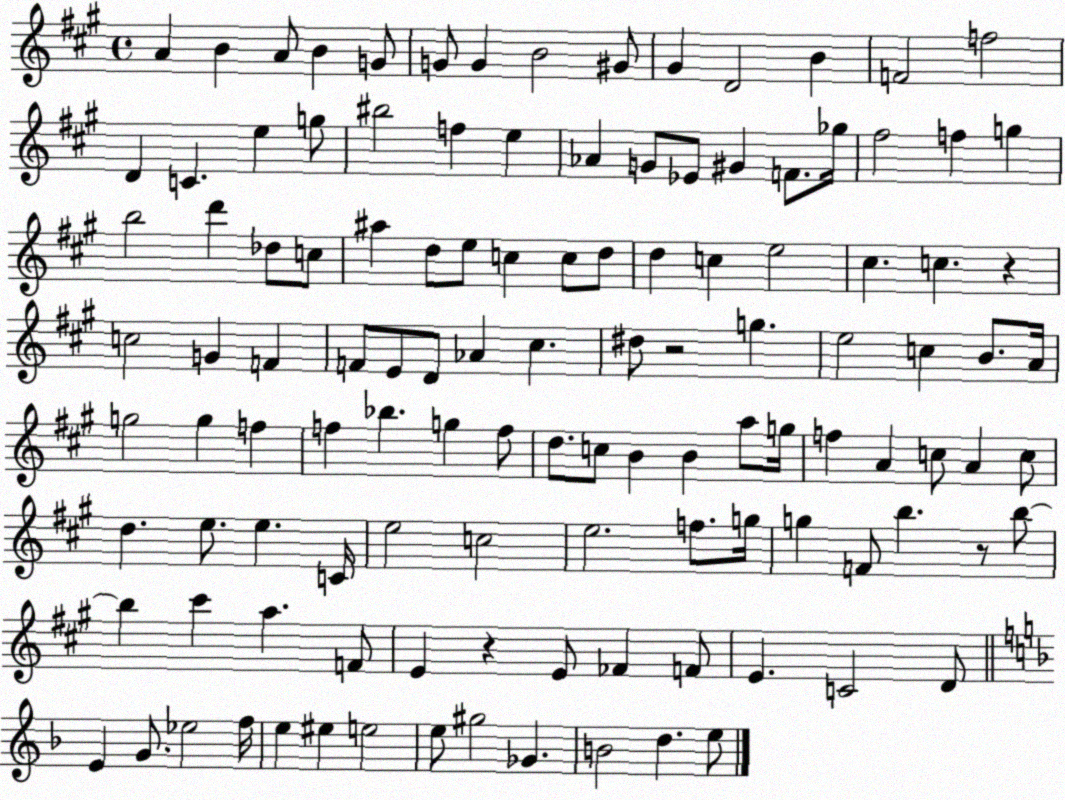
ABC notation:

X:1
T:
M:C
L:1/8
K:A
A2 B2 A B2 =G | =G =G2 B4 ^G | G2 D4 B2 | =F4 =f4 |
D2 =C3 e2 =g | ^b4 =f2 e2 | _A2 =G _E ^G2 =F3/2 _g/2 | f4 =f2 =g2 |
b4 d'2 _d =c | ^a2 d e =c2 =c d | d2 =c2 e4 | c3 =c3 z2 |
=c4 =G2 =F2 | =F E D _A2 c3 | ^d z4 =g3 | e4 =c2 B3/2 A/2 |
=g4 =g2 =f2 | =f2 _b3 =g2 =f | d3/2 =c B2 B2 a =g/2 | =f2 A2 =c A2 =c |
d3 e3/2 e3 =C/2 | e4 =c4 | e6 =f3/2 =g/2 | =g2 =F b3 z b- |
b2 c'2 a3 =F | E2 z2 E _F2 =F | E3 =C4 D ||
K:Dm
E2 G3/2 _e4 f/2 | e2 ^e2 =e4 | e ^g4 _G3 | =B4 d3 e |]